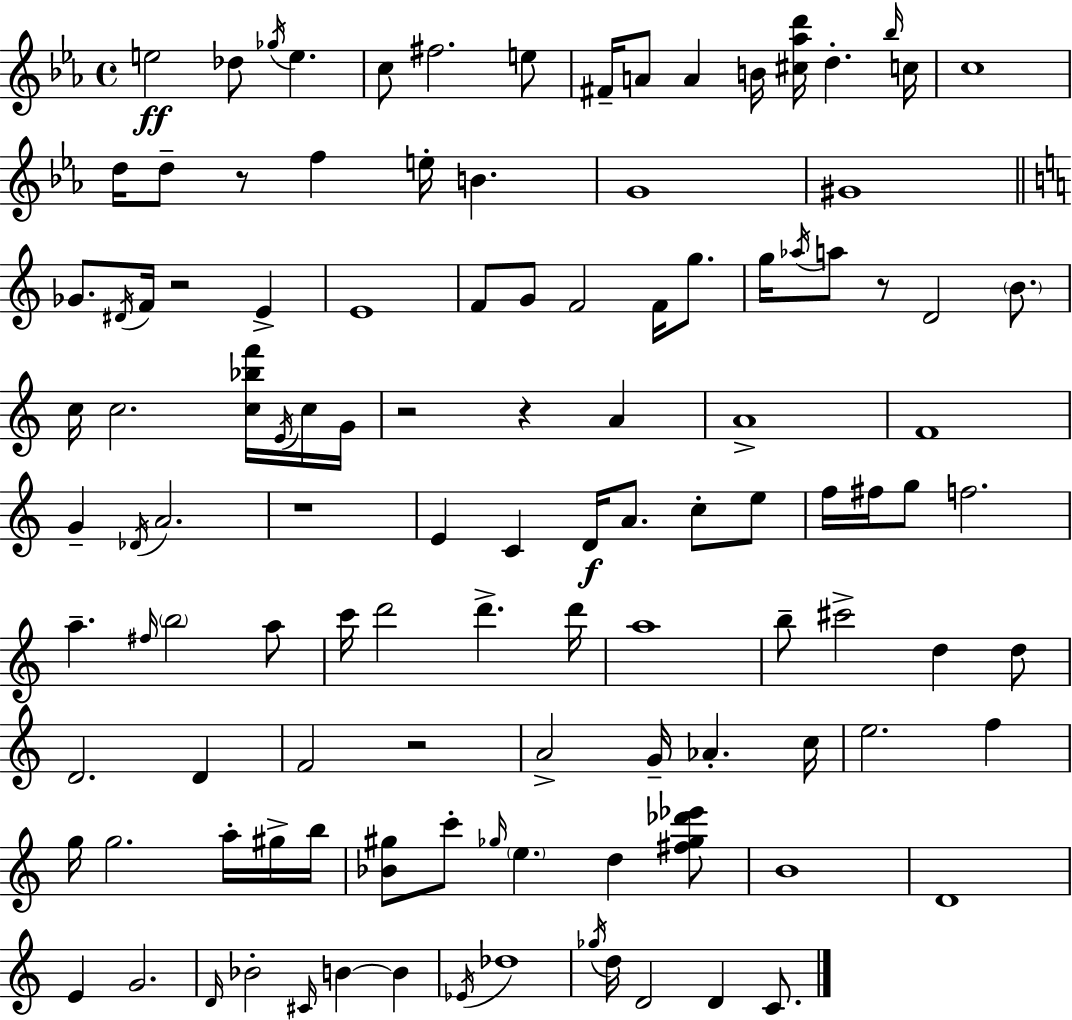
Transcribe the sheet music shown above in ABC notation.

X:1
T:
M:C
L:1/8
K:Cm
!ff!=e4 _d {/_g/2} =e3 | c ^f6 =e | !tenuto!^F/2 =A =A2 =B/2 [^c_ad']/2 .d3 {_b/2} =c/2 | c8 |
d/2 !tenuto!d z f2 .=e/2 =B3 | G8 | ^G8 ||
K:Am
_G3/2 {/^D/2} F/2 z4 !accent!E2 | E8 | F G F4 F/2 g3/2 | g/2 {/_a/2} =a z D4 B3/2 |
c/2 c6 [c_bf']/2 {/E/2} c/2 G/2 | z4 z2 A2 | !accent!A8 | F8 |
!tenuto!G2 {/_D/2} A6 | z8 | E2 C2 !f!D/2 A3/2 .c e | f/2 ^f/2 g =f6 |
!tenuto!a3 {^f/2} b4 a | c'/2 d'4 !accent!d'3 d'/2 | a8 | !tenuto!b !accent!^c'4 d2 d |
D6 D2 | F4 z4 | !accent!A4 !tenuto!G/2 ._A3 c/2 | e6 f2 |
g/2 g6 .a/2 !accent!^g/2 b/2 | [_B^g] .c' {_g/2} e3 d2 [^f_g_d'_e'] | B8 | D8 |
E2 G6 | {D/2} ._B4 {^C/2} =B2- =B2 | {/_E/2} _d8 | {/_g/2} d/2 D4 D2 C3/2 |]